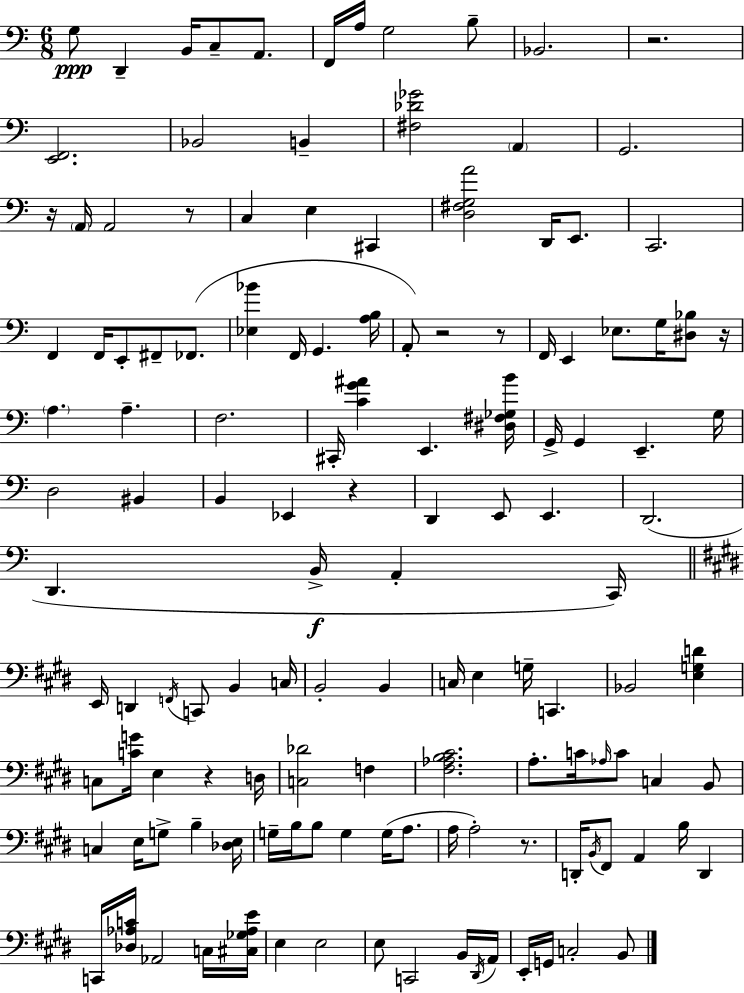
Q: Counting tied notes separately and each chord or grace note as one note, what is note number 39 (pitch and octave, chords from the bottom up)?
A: G3